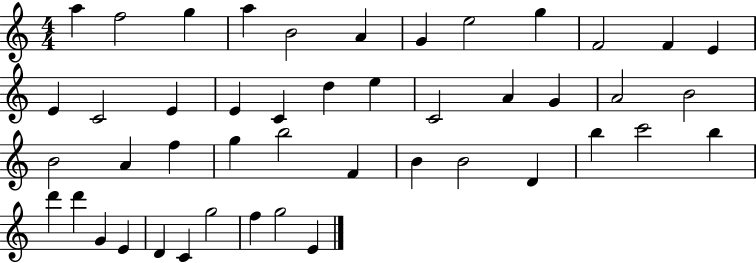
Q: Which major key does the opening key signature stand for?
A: C major